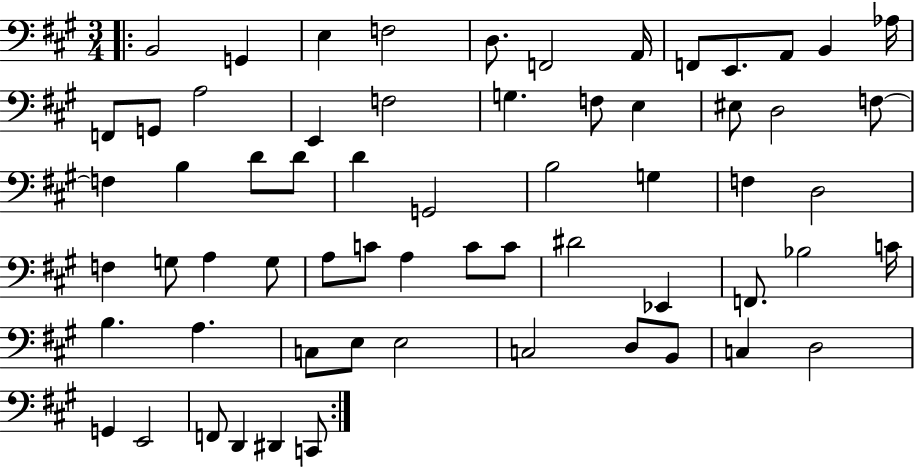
X:1
T:
M:3/4
L:1/8
K:A clef=bass
|: B,,4 =G,,2 | E,2 =F,4 | D,3/2 =F,,4 A,,/2 | =F,, E,,3/2 A,, B,,2 _A,/2 |
=F,, =G,, A,4 | E,,2 =F,4 | =G,3 =F, E,2 | ^E, D,4 =F,- |
=F,2 B,2 D D | D2 =G,,4 | B,4 =G,2 | =F,2 D,4 |
=F,2 =G, A,2 =G, | A, =C A,2 =C =C | ^D4 _E,,2 | =F,,3/2 _B,4 =C/2 |
B,3 A,3 | =C, E, E,4 | =C,4 D, B,, | =C,2 D,4 |
=G,,2 E,,4 | =F,, D,,2 ^D,,2 =C,, :|